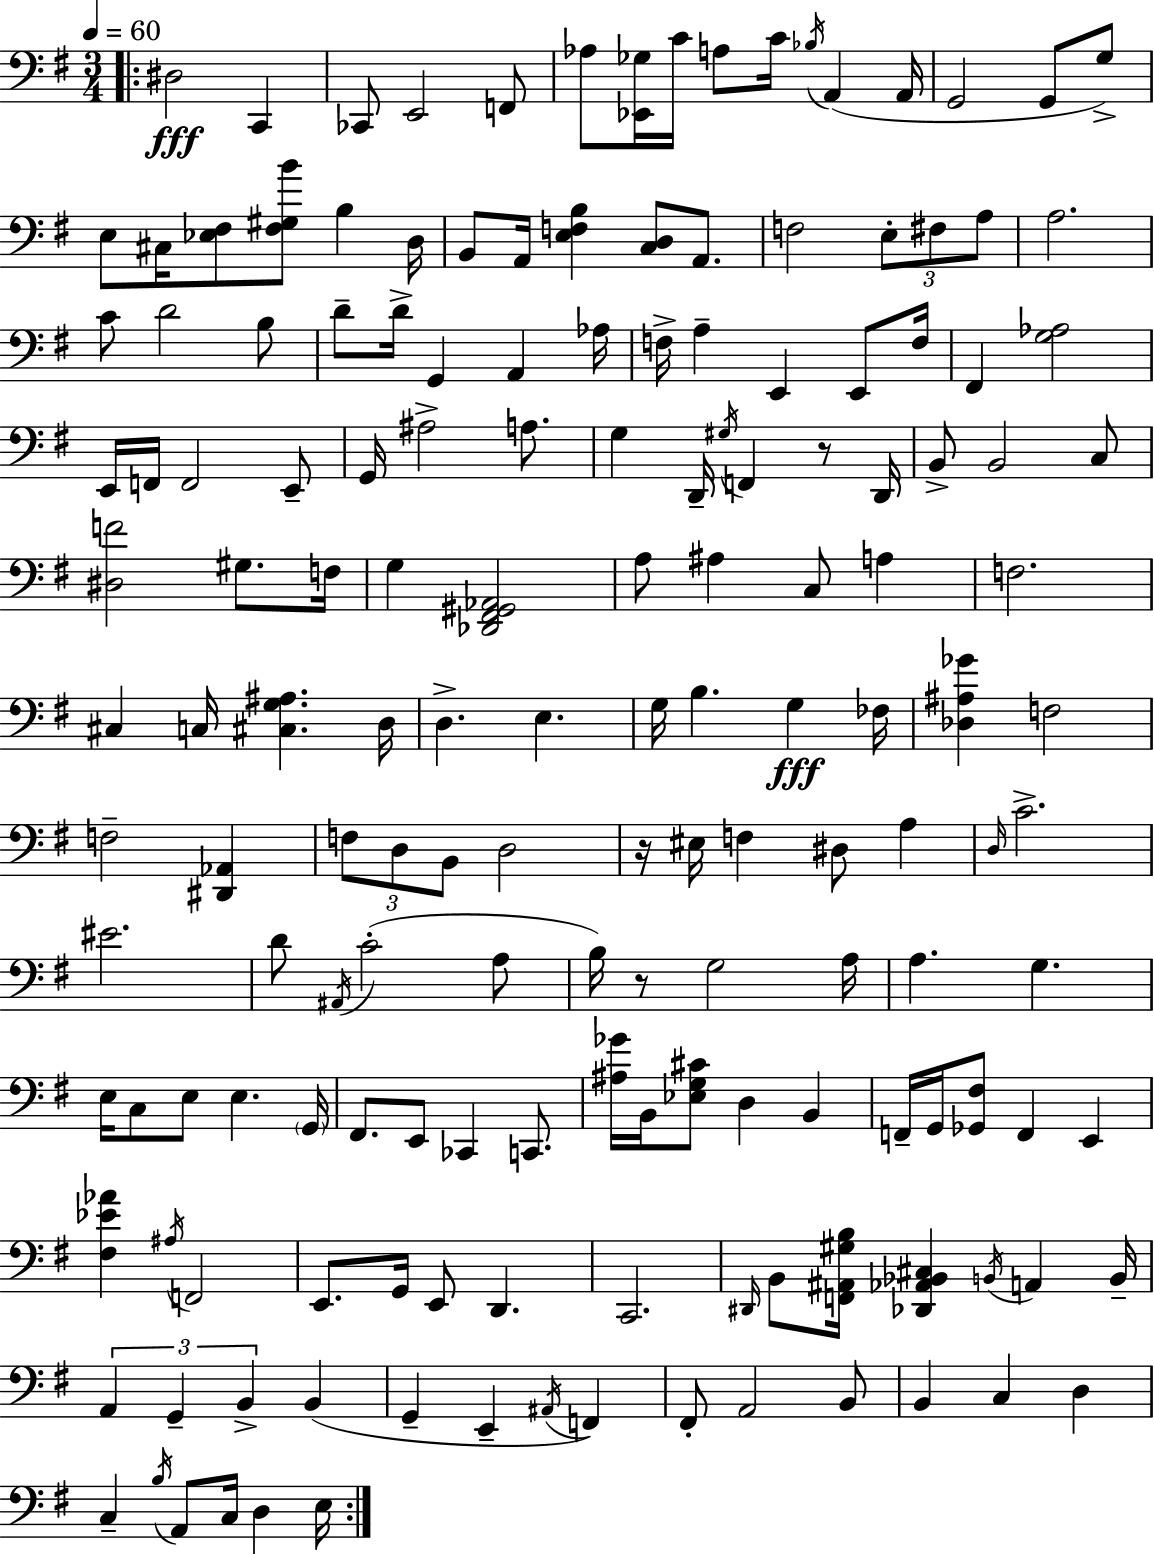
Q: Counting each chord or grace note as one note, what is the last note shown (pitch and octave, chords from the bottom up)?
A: E3